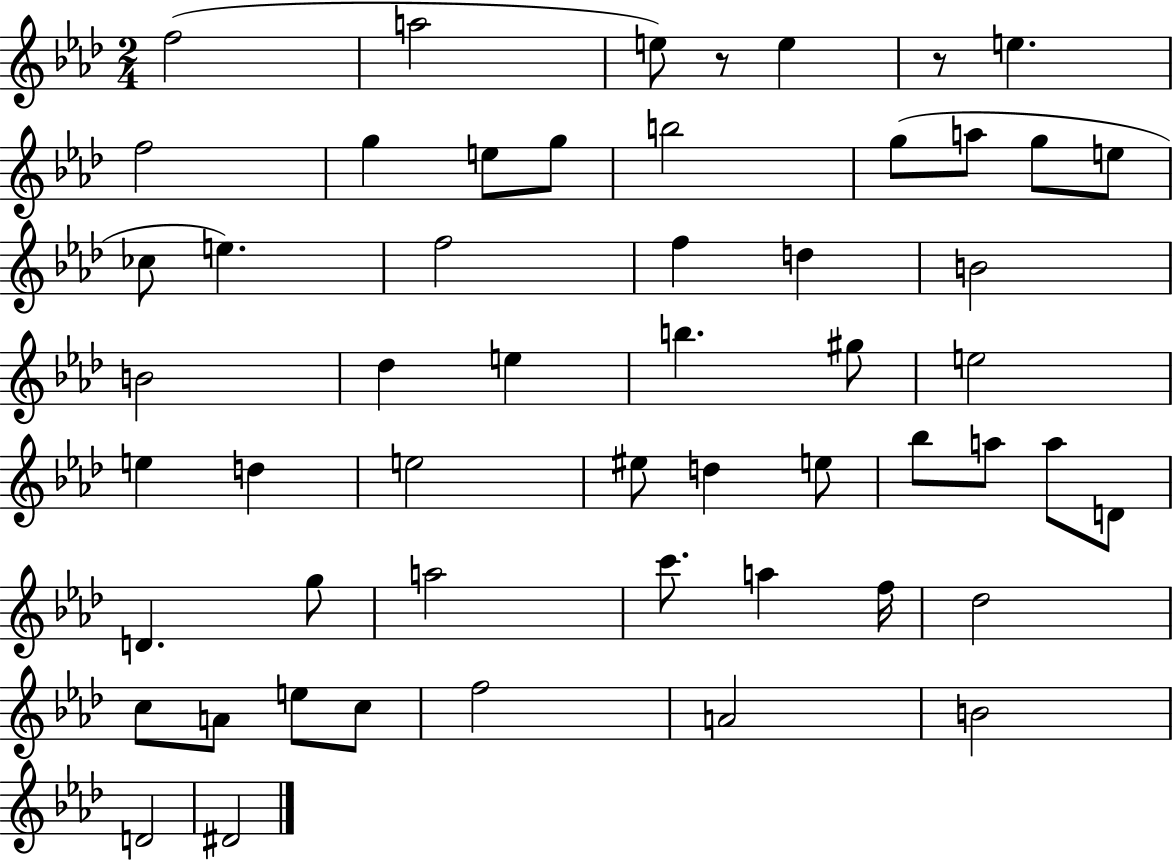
{
  \clef treble
  \numericTimeSignature
  \time 2/4
  \key aes \major
  f''2( | a''2 | e''8) r8 e''4 | r8 e''4. | \break f''2 | g''4 e''8 g''8 | b''2 | g''8( a''8 g''8 e''8 | \break ces''8 e''4.) | f''2 | f''4 d''4 | b'2 | \break b'2 | des''4 e''4 | b''4. gis''8 | e''2 | \break e''4 d''4 | e''2 | eis''8 d''4 e''8 | bes''8 a''8 a''8 d'8 | \break d'4. g''8 | a''2 | c'''8. a''4 f''16 | des''2 | \break c''8 a'8 e''8 c''8 | f''2 | a'2 | b'2 | \break d'2 | dis'2 | \bar "|."
}